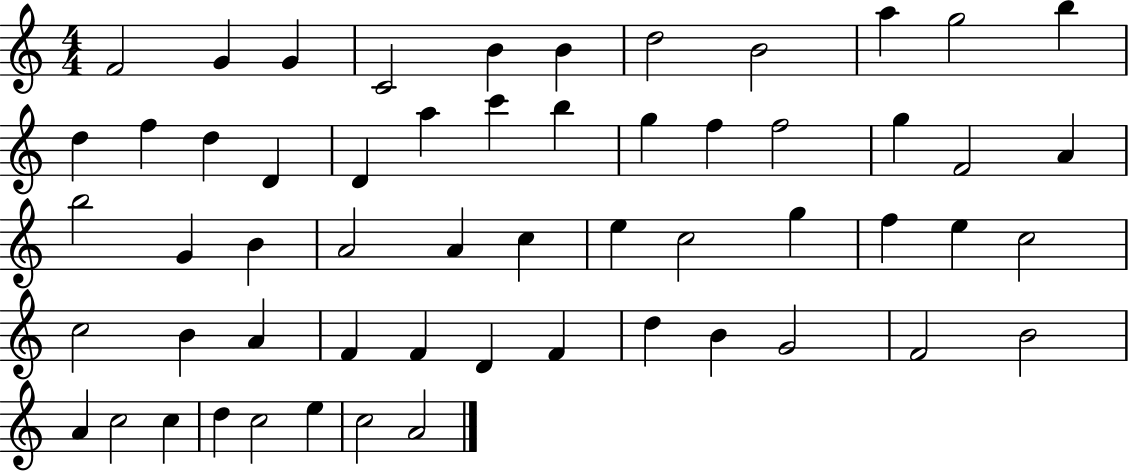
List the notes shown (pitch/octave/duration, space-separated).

F4/h G4/q G4/q C4/h B4/q B4/q D5/h B4/h A5/q G5/h B5/q D5/q F5/q D5/q D4/q D4/q A5/q C6/q B5/q G5/q F5/q F5/h G5/q F4/h A4/q B5/h G4/q B4/q A4/h A4/q C5/q E5/q C5/h G5/q F5/q E5/q C5/h C5/h B4/q A4/q F4/q F4/q D4/q F4/q D5/q B4/q G4/h F4/h B4/h A4/q C5/h C5/q D5/q C5/h E5/q C5/h A4/h